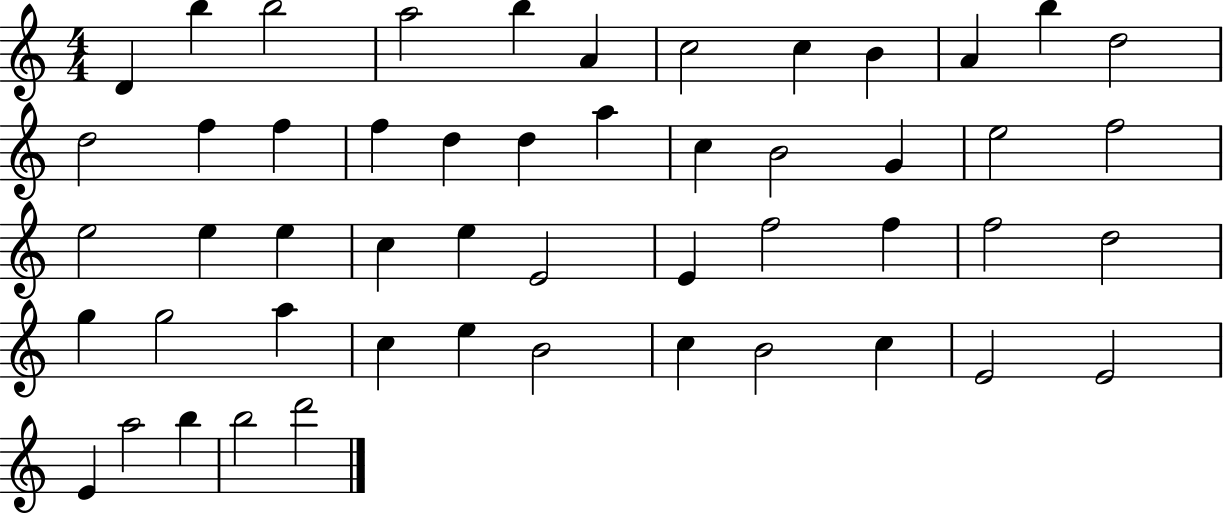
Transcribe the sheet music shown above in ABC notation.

X:1
T:
M:4/4
L:1/8
K:C
D2 b2 b4 | a4 b2 A2 | c4 c2 B2 | A2 b2 d4 |
d4 f2 f2 | f2 d2 d2 a2 | c2 B4 G2 | e4 f4 |
e4 e2 e2 | c2 e2 E4 | E2 f4 f2 | f4 d4 |
g2 g4 a2 | c2 e2 B4 | c2 B4 c2 | E4 E4 |
E2 a4 b2 | b4 d'4 |]